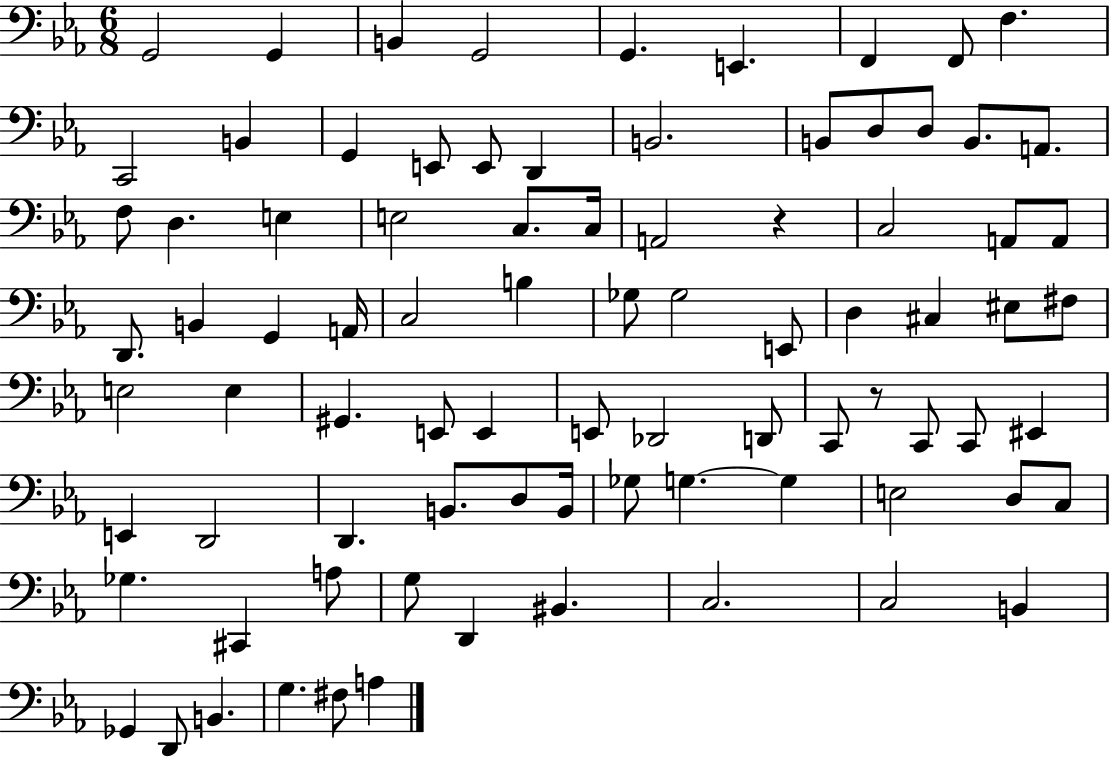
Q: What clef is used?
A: bass